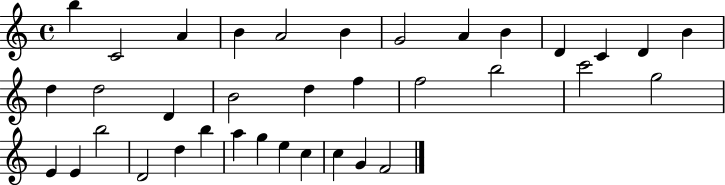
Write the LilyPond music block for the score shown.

{
  \clef treble
  \time 4/4
  \defaultTimeSignature
  \key c \major
  b''4 c'2 a'4 | b'4 a'2 b'4 | g'2 a'4 b'4 | d'4 c'4 d'4 b'4 | \break d''4 d''2 d'4 | b'2 d''4 f''4 | f''2 b''2 | c'''2 g''2 | \break e'4 e'4 b''2 | d'2 d''4 b''4 | a''4 g''4 e''4 c''4 | c''4 g'4 f'2 | \break \bar "|."
}